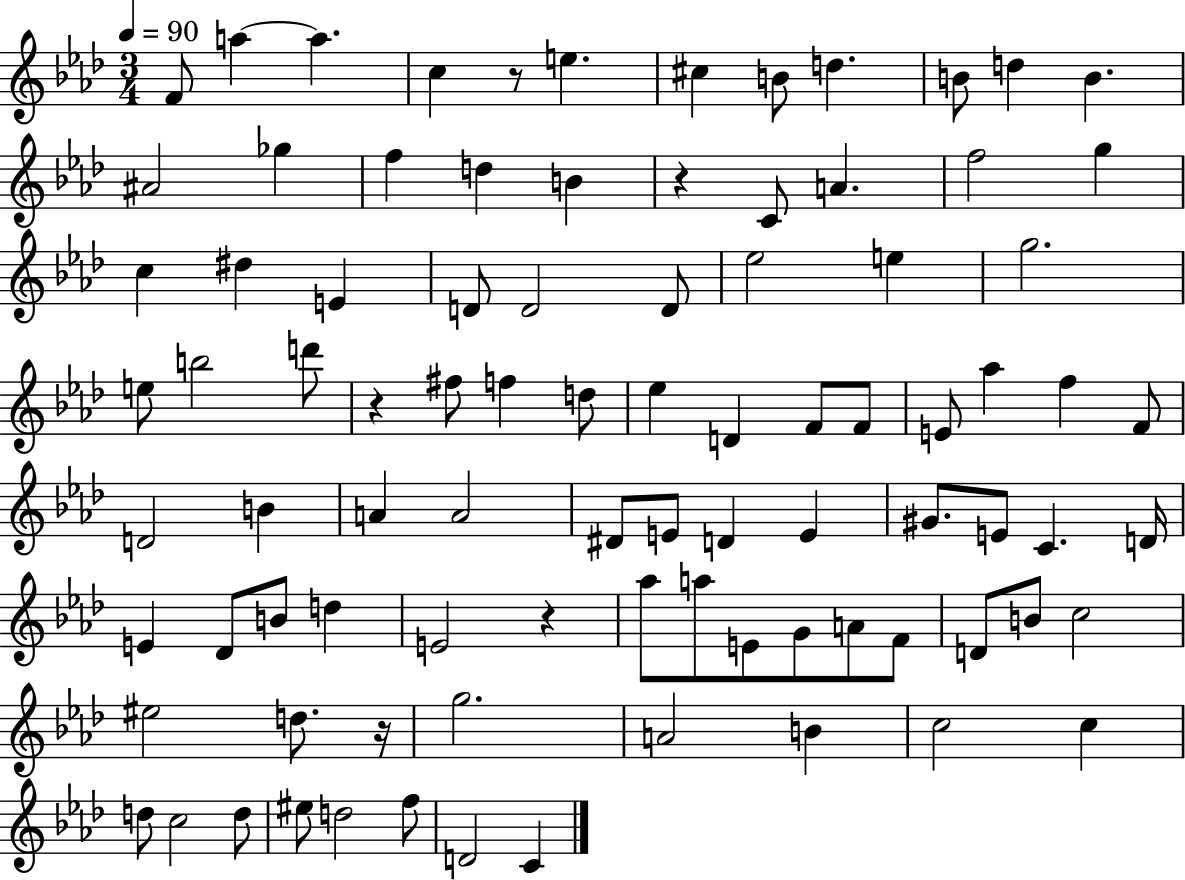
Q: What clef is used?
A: treble